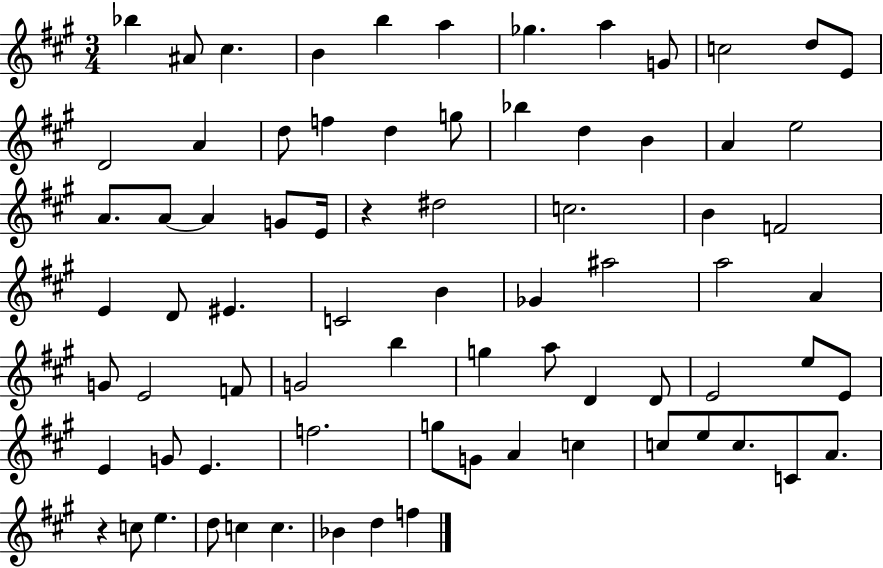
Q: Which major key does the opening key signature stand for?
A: A major